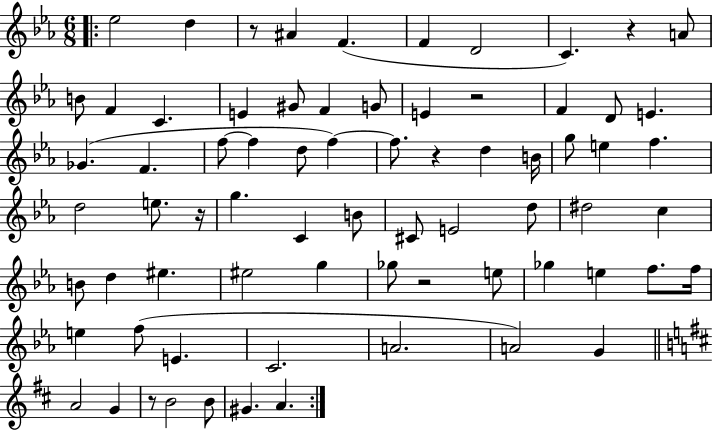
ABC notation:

X:1
T:
M:6/8
L:1/8
K:Eb
|: e4 d2 | z ^A2 (F3 | F2 D4 | C3) z2 =A |
=B F2 C3 | =E2 ^G F2 =G | =E2 z4 | F2 D =E3 |
(_G3 F3 | f- f2 d f2-) | f3/2 z2 d2 =B/2 | g =e2 f3 |
d4 =e3/2 z/2 | g3 C2 =B | ^C =E4 d | ^d4 c2 |
=B d2 ^e3 | ^e4 g2 | _g z4 =e | _g2 =e2 f3/2 f/2 |
=e2 (f =E3 | C6 | =A6 | =A4) G2 ||
K:Bm
A4 G2 | z B4 B | ^G3 A3 :|